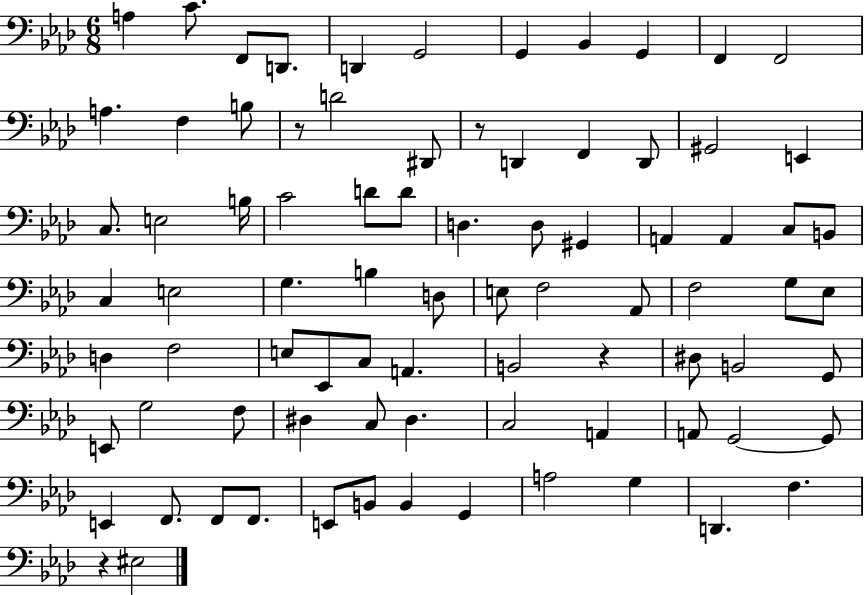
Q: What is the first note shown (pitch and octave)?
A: A3